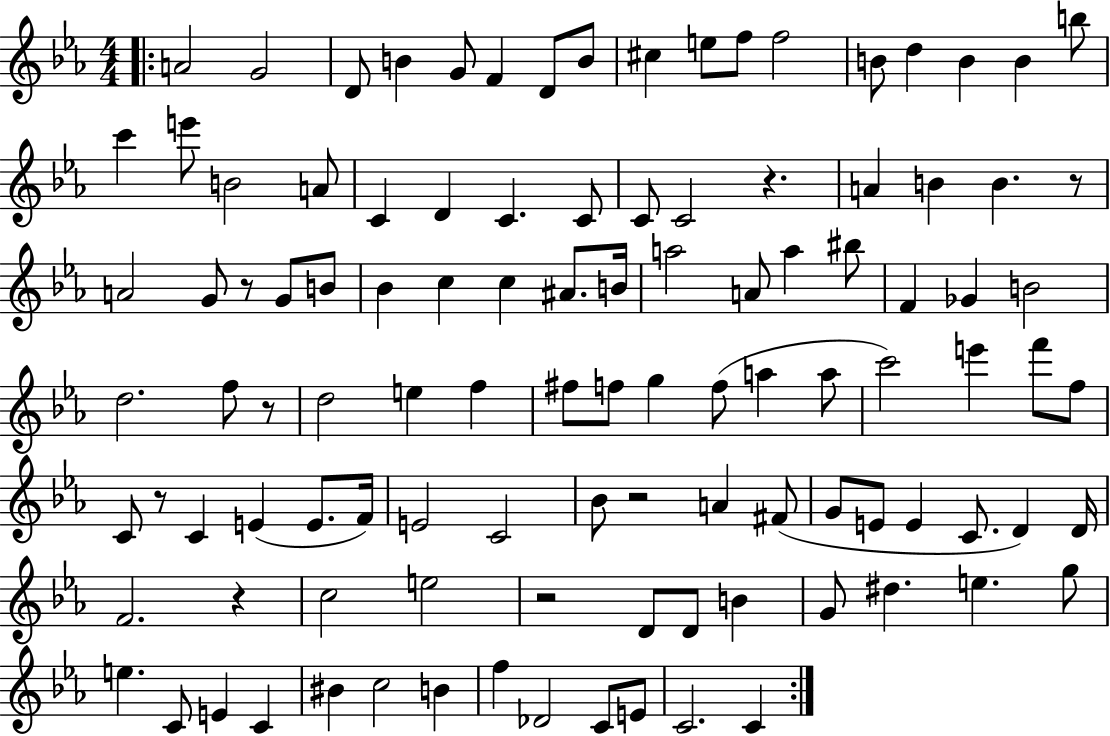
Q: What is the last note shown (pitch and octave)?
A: C4